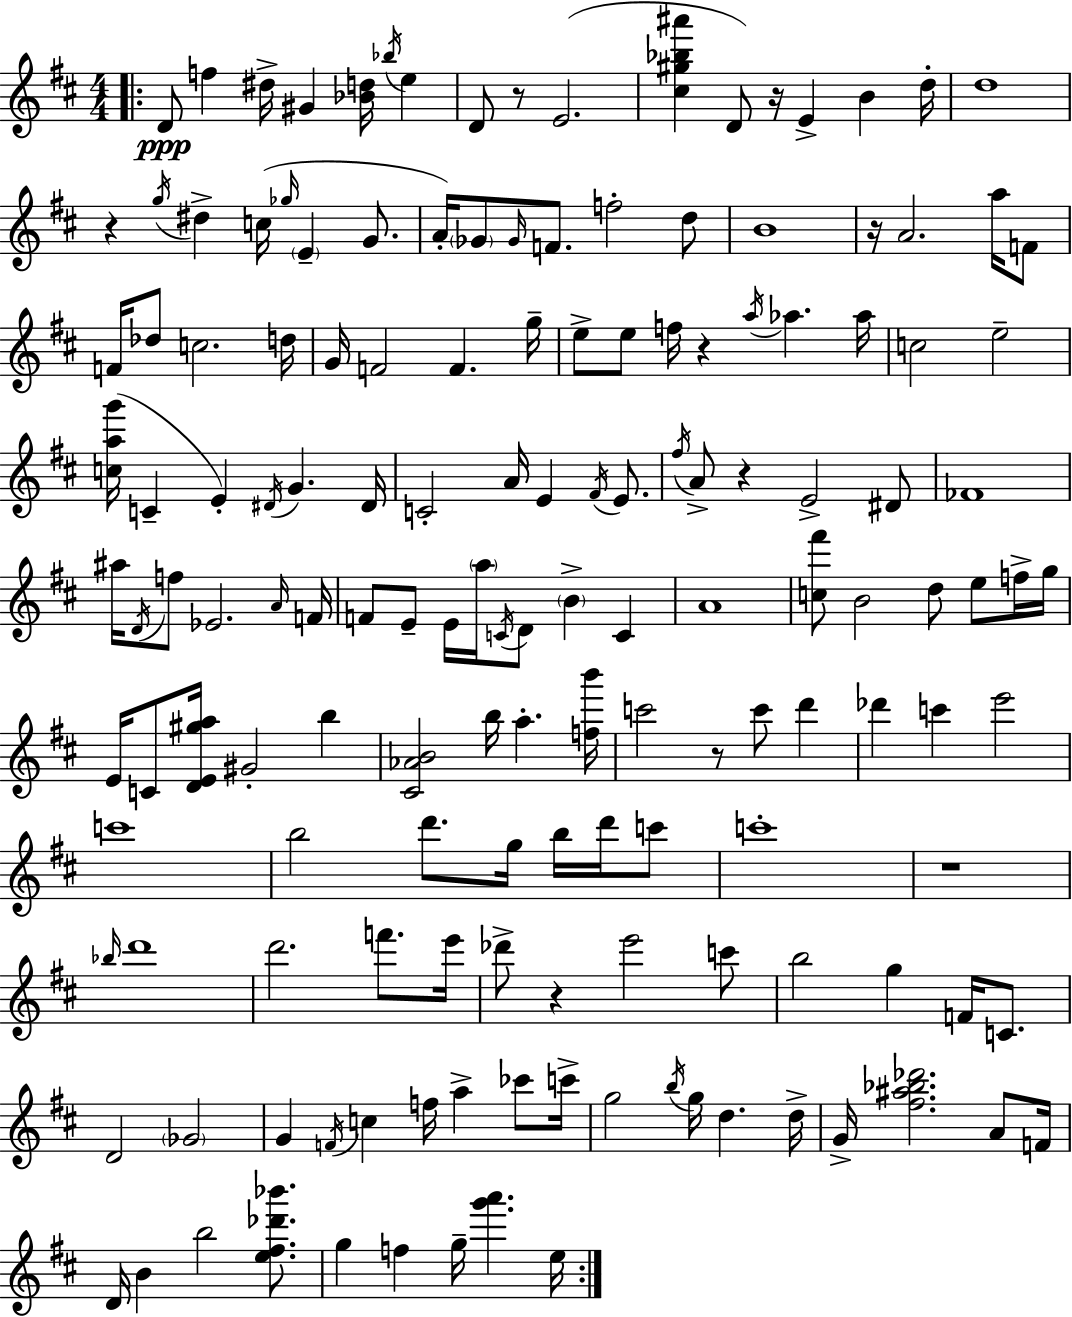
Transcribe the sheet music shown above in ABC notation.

X:1
T:
M:4/4
L:1/8
K:D
|: !ppp!D =f2 !accent!^d/2 ^G2 [_B=d]/2 {/_b/2} e2 | D z (E6 | [c^g_b^a']2 D) z/2 !accent!E2 =B2 .d/2 | d8 |
z2 {/g/2} !accent!^d2 (=c/2 {_g/2} !tenuto!E2 =G3/2 | .A/2) _G {_G/2} =F3/2 .=f4 d | B8 | z/2 A6 a/2 =F |
=F/2 _d =c6 =d/2 | G/2 =F4 =F3 !tenuto!g/2 | !accent!e e =f/2 z2 {/a/2} _a3 _a/2 | =c4 !tenuto!e4 |
([=cag']/2 !tenuto!=C2 .E2) {/^D/2} G3 ^D/2 | .=C4 A/2 E2 {/F/2} E3/2 | {/f/2} !accent!A z2 !accent!E4 ^D | _F8 |
^a/2 {/D/2} =f _E6 {=A/2} =F/2 | =F !tenuto!E E/2 a/2 {/=C/2} D !accent!B2 =C2 | A8 | [=cf'] B4 d e !accent!=f/2 g/2 |
E/2 =C [DE^ga]/2 .^G4 b2 | [C_AB]4 b/2 .=a3 [=fb']/2 | =c'4 z =c' d'2 | _d'2 =c'2 e'4 |
=c'8 | b4 d'3/2 g/2 b/2 d'/2 =c' | .=c'8 | z8 |
{_b/2} d'8 | d'6 =f'3/2 e'/2 | !accent!_d' z2 e'4 =c' | b4 g2 =F/2 =C3/2 |
D4 _G4 | G2 {/=F/2} =c2 =f/2 !accent!a2 _c' !accent!=c'/2 | g4 {/b/2} g/2 d3 !accent!d/2 | !accent!G/2 [f^a_b_d']6 =A =F/2 |
D/2 B2 b4 [ef_d'_b']3/2 | g2 =f2 !tenuto!g/2 [g'a']3 e/2 :|